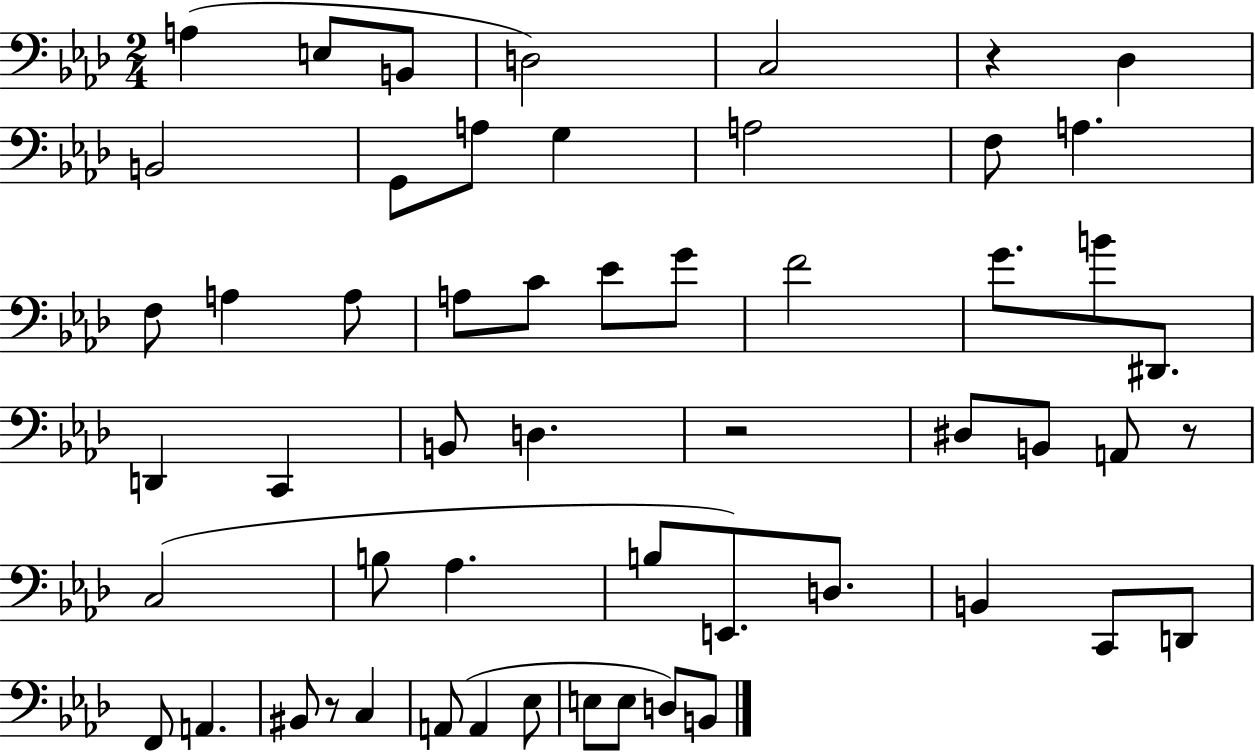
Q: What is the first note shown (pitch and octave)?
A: A3